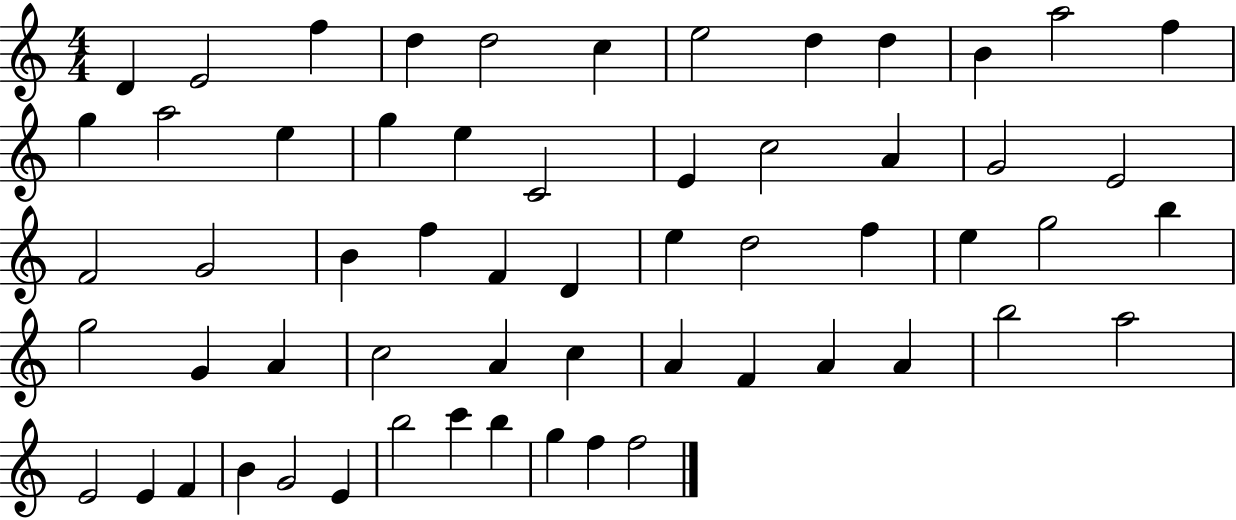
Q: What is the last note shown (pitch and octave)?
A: F5